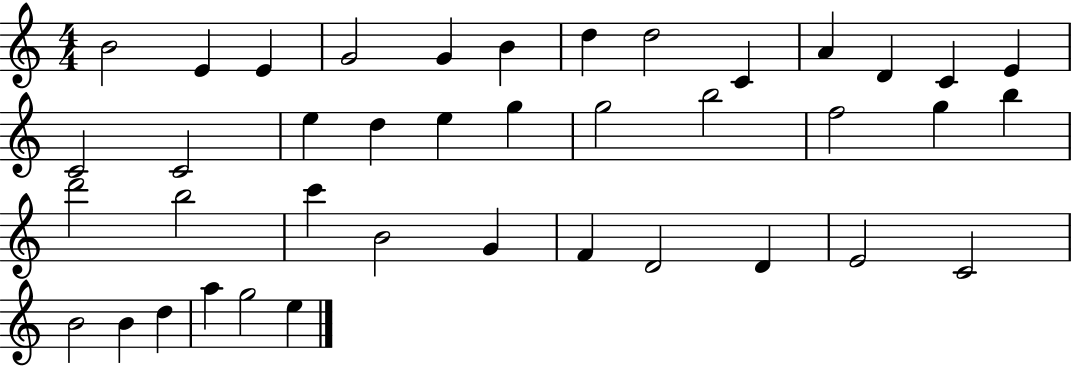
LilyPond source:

{
  \clef treble
  \numericTimeSignature
  \time 4/4
  \key c \major
  b'2 e'4 e'4 | g'2 g'4 b'4 | d''4 d''2 c'4 | a'4 d'4 c'4 e'4 | \break c'2 c'2 | e''4 d''4 e''4 g''4 | g''2 b''2 | f''2 g''4 b''4 | \break d'''2 b''2 | c'''4 b'2 g'4 | f'4 d'2 d'4 | e'2 c'2 | \break b'2 b'4 d''4 | a''4 g''2 e''4 | \bar "|."
}